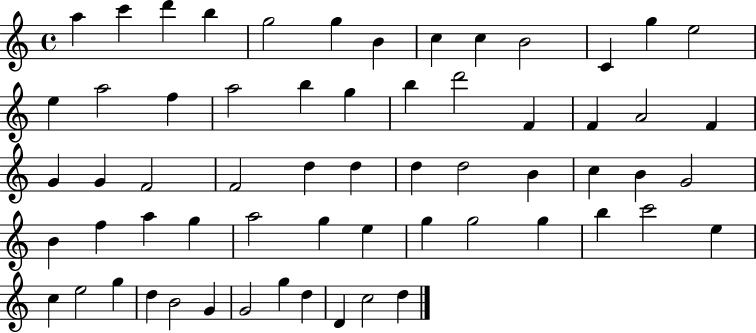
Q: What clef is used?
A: treble